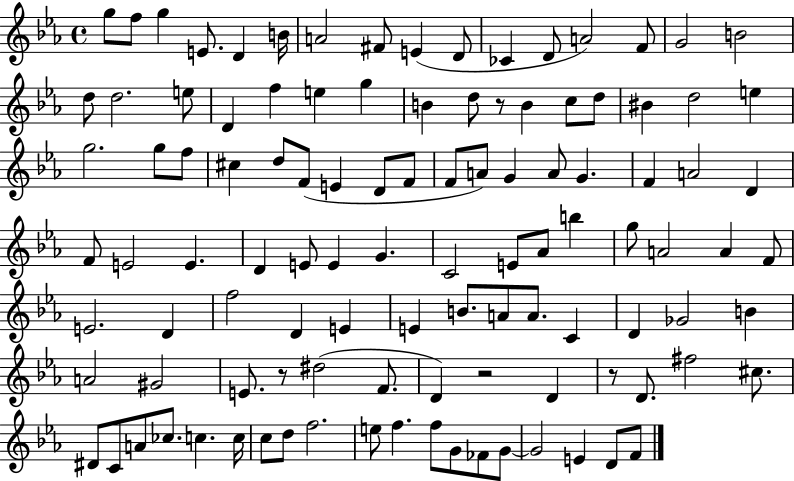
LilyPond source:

{
  \clef treble
  \time 4/4
  \defaultTimeSignature
  \key ees \major
  g''8 f''8 g''4 e'8. d'4 b'16 | a'2 fis'8 e'4( d'8 | ces'4 d'8 a'2) f'8 | g'2 b'2 | \break d''8 d''2. e''8 | d'4 f''4 e''4 g''4 | b'4 d''8 r8 b'4 c''8 d''8 | bis'4 d''2 e''4 | \break g''2. g''8 f''8 | cis''4 d''8 f'8( e'4 d'8 f'8 | f'8 a'8) g'4 a'8 g'4. | f'4 a'2 d'4 | \break f'8 e'2 e'4. | d'4 e'8 e'4 g'4. | c'2 e'8 aes'8 b''4 | g''8 a'2 a'4 f'8 | \break e'2. d'4 | f''2 d'4 e'4 | e'4 b'8. a'8 a'8. c'4 | d'4 ges'2 b'4 | \break a'2 gis'2 | e'8. r8 dis''2( f'8. | d'4) r2 d'4 | r8 d'8. fis''2 cis''8. | \break dis'8 c'8 a'8 ces''8. c''4. c''16 | c''8 d''8 f''2. | e''8 f''4. f''8 g'8 fes'8 g'8~ | g'2 e'4 d'8 f'8 | \break \bar "|."
}